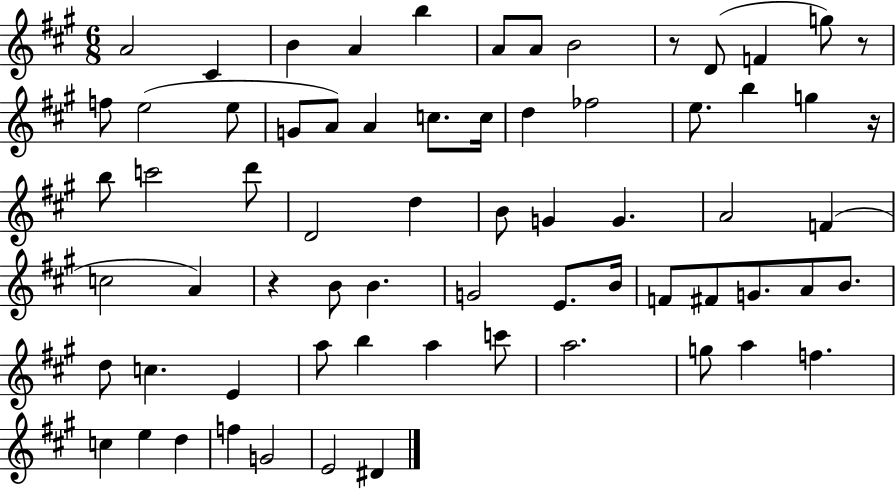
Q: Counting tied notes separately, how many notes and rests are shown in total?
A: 68